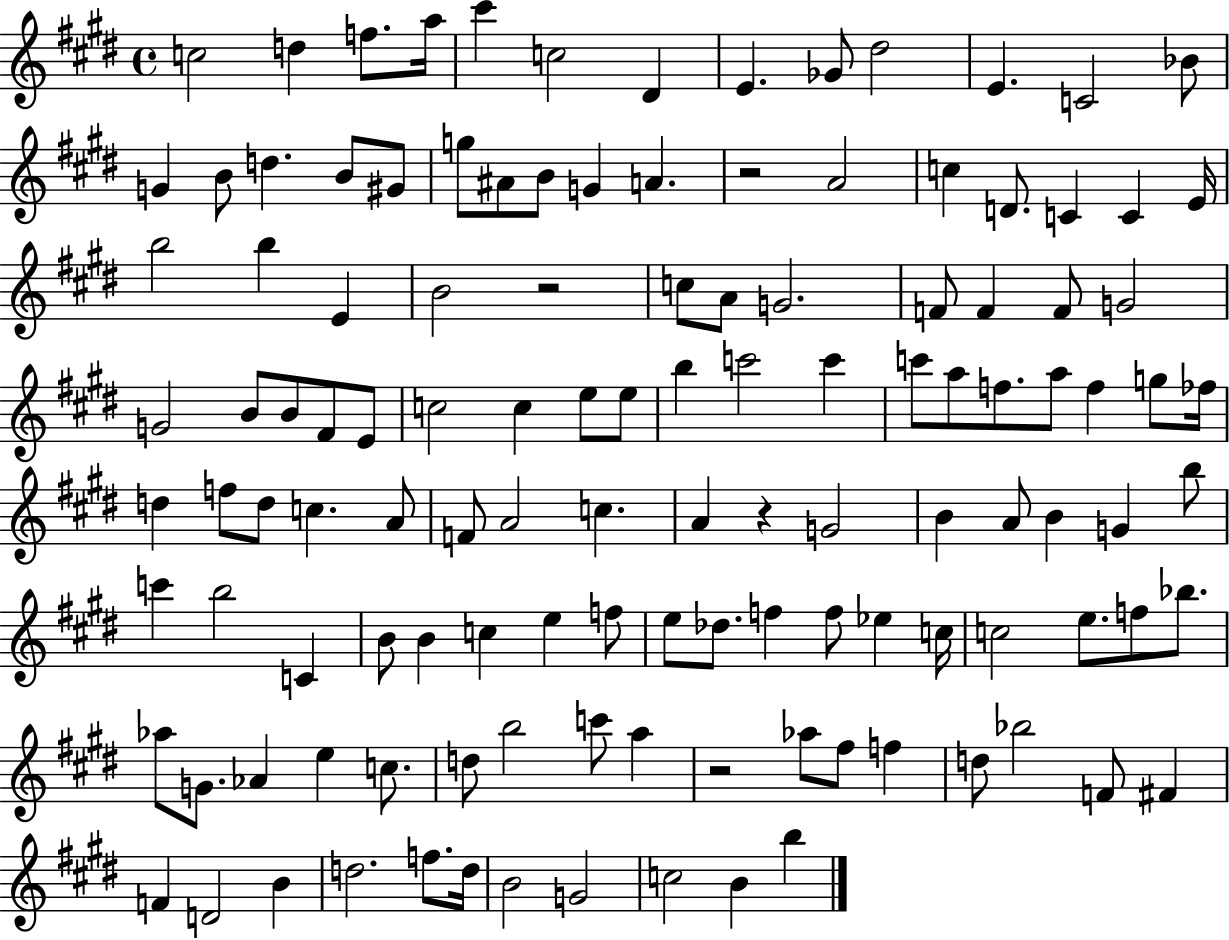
C5/h D5/q F5/e. A5/s C#6/q C5/h D#4/q E4/q. Gb4/e D#5/h E4/q. C4/h Bb4/e G4/q B4/e D5/q. B4/e G#4/e G5/e A#4/e B4/e G4/q A4/q. R/h A4/h C5/q D4/e. C4/q C4/q E4/s B5/h B5/q E4/q B4/h R/h C5/e A4/e G4/h. F4/e F4/q F4/e G4/h G4/h B4/e B4/e F#4/e E4/e C5/h C5/q E5/e E5/e B5/q C6/h C6/q C6/e A5/e F5/e. A5/e F5/q G5/e Fb5/s D5/q F5/e D5/e C5/q. A4/e F4/e A4/h C5/q. A4/q R/q G4/h B4/q A4/e B4/q G4/q B5/e C6/q B5/h C4/q B4/e B4/q C5/q E5/q F5/e E5/e Db5/e. F5/q F5/e Eb5/q C5/s C5/h E5/e. F5/e Bb5/e. Ab5/e G4/e. Ab4/q E5/q C5/e. D5/e B5/h C6/e A5/q R/h Ab5/e F#5/e F5/q D5/e Bb5/h F4/e F#4/q F4/q D4/h B4/q D5/h. F5/e. D5/s B4/h G4/h C5/h B4/q B5/q